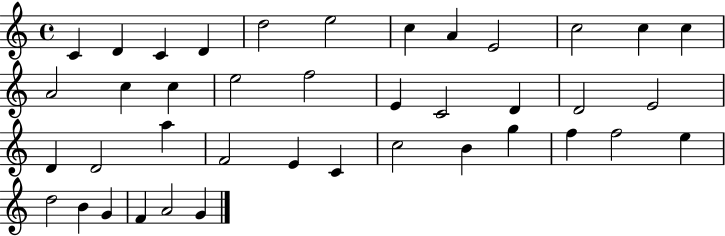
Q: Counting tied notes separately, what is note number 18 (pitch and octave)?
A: E4